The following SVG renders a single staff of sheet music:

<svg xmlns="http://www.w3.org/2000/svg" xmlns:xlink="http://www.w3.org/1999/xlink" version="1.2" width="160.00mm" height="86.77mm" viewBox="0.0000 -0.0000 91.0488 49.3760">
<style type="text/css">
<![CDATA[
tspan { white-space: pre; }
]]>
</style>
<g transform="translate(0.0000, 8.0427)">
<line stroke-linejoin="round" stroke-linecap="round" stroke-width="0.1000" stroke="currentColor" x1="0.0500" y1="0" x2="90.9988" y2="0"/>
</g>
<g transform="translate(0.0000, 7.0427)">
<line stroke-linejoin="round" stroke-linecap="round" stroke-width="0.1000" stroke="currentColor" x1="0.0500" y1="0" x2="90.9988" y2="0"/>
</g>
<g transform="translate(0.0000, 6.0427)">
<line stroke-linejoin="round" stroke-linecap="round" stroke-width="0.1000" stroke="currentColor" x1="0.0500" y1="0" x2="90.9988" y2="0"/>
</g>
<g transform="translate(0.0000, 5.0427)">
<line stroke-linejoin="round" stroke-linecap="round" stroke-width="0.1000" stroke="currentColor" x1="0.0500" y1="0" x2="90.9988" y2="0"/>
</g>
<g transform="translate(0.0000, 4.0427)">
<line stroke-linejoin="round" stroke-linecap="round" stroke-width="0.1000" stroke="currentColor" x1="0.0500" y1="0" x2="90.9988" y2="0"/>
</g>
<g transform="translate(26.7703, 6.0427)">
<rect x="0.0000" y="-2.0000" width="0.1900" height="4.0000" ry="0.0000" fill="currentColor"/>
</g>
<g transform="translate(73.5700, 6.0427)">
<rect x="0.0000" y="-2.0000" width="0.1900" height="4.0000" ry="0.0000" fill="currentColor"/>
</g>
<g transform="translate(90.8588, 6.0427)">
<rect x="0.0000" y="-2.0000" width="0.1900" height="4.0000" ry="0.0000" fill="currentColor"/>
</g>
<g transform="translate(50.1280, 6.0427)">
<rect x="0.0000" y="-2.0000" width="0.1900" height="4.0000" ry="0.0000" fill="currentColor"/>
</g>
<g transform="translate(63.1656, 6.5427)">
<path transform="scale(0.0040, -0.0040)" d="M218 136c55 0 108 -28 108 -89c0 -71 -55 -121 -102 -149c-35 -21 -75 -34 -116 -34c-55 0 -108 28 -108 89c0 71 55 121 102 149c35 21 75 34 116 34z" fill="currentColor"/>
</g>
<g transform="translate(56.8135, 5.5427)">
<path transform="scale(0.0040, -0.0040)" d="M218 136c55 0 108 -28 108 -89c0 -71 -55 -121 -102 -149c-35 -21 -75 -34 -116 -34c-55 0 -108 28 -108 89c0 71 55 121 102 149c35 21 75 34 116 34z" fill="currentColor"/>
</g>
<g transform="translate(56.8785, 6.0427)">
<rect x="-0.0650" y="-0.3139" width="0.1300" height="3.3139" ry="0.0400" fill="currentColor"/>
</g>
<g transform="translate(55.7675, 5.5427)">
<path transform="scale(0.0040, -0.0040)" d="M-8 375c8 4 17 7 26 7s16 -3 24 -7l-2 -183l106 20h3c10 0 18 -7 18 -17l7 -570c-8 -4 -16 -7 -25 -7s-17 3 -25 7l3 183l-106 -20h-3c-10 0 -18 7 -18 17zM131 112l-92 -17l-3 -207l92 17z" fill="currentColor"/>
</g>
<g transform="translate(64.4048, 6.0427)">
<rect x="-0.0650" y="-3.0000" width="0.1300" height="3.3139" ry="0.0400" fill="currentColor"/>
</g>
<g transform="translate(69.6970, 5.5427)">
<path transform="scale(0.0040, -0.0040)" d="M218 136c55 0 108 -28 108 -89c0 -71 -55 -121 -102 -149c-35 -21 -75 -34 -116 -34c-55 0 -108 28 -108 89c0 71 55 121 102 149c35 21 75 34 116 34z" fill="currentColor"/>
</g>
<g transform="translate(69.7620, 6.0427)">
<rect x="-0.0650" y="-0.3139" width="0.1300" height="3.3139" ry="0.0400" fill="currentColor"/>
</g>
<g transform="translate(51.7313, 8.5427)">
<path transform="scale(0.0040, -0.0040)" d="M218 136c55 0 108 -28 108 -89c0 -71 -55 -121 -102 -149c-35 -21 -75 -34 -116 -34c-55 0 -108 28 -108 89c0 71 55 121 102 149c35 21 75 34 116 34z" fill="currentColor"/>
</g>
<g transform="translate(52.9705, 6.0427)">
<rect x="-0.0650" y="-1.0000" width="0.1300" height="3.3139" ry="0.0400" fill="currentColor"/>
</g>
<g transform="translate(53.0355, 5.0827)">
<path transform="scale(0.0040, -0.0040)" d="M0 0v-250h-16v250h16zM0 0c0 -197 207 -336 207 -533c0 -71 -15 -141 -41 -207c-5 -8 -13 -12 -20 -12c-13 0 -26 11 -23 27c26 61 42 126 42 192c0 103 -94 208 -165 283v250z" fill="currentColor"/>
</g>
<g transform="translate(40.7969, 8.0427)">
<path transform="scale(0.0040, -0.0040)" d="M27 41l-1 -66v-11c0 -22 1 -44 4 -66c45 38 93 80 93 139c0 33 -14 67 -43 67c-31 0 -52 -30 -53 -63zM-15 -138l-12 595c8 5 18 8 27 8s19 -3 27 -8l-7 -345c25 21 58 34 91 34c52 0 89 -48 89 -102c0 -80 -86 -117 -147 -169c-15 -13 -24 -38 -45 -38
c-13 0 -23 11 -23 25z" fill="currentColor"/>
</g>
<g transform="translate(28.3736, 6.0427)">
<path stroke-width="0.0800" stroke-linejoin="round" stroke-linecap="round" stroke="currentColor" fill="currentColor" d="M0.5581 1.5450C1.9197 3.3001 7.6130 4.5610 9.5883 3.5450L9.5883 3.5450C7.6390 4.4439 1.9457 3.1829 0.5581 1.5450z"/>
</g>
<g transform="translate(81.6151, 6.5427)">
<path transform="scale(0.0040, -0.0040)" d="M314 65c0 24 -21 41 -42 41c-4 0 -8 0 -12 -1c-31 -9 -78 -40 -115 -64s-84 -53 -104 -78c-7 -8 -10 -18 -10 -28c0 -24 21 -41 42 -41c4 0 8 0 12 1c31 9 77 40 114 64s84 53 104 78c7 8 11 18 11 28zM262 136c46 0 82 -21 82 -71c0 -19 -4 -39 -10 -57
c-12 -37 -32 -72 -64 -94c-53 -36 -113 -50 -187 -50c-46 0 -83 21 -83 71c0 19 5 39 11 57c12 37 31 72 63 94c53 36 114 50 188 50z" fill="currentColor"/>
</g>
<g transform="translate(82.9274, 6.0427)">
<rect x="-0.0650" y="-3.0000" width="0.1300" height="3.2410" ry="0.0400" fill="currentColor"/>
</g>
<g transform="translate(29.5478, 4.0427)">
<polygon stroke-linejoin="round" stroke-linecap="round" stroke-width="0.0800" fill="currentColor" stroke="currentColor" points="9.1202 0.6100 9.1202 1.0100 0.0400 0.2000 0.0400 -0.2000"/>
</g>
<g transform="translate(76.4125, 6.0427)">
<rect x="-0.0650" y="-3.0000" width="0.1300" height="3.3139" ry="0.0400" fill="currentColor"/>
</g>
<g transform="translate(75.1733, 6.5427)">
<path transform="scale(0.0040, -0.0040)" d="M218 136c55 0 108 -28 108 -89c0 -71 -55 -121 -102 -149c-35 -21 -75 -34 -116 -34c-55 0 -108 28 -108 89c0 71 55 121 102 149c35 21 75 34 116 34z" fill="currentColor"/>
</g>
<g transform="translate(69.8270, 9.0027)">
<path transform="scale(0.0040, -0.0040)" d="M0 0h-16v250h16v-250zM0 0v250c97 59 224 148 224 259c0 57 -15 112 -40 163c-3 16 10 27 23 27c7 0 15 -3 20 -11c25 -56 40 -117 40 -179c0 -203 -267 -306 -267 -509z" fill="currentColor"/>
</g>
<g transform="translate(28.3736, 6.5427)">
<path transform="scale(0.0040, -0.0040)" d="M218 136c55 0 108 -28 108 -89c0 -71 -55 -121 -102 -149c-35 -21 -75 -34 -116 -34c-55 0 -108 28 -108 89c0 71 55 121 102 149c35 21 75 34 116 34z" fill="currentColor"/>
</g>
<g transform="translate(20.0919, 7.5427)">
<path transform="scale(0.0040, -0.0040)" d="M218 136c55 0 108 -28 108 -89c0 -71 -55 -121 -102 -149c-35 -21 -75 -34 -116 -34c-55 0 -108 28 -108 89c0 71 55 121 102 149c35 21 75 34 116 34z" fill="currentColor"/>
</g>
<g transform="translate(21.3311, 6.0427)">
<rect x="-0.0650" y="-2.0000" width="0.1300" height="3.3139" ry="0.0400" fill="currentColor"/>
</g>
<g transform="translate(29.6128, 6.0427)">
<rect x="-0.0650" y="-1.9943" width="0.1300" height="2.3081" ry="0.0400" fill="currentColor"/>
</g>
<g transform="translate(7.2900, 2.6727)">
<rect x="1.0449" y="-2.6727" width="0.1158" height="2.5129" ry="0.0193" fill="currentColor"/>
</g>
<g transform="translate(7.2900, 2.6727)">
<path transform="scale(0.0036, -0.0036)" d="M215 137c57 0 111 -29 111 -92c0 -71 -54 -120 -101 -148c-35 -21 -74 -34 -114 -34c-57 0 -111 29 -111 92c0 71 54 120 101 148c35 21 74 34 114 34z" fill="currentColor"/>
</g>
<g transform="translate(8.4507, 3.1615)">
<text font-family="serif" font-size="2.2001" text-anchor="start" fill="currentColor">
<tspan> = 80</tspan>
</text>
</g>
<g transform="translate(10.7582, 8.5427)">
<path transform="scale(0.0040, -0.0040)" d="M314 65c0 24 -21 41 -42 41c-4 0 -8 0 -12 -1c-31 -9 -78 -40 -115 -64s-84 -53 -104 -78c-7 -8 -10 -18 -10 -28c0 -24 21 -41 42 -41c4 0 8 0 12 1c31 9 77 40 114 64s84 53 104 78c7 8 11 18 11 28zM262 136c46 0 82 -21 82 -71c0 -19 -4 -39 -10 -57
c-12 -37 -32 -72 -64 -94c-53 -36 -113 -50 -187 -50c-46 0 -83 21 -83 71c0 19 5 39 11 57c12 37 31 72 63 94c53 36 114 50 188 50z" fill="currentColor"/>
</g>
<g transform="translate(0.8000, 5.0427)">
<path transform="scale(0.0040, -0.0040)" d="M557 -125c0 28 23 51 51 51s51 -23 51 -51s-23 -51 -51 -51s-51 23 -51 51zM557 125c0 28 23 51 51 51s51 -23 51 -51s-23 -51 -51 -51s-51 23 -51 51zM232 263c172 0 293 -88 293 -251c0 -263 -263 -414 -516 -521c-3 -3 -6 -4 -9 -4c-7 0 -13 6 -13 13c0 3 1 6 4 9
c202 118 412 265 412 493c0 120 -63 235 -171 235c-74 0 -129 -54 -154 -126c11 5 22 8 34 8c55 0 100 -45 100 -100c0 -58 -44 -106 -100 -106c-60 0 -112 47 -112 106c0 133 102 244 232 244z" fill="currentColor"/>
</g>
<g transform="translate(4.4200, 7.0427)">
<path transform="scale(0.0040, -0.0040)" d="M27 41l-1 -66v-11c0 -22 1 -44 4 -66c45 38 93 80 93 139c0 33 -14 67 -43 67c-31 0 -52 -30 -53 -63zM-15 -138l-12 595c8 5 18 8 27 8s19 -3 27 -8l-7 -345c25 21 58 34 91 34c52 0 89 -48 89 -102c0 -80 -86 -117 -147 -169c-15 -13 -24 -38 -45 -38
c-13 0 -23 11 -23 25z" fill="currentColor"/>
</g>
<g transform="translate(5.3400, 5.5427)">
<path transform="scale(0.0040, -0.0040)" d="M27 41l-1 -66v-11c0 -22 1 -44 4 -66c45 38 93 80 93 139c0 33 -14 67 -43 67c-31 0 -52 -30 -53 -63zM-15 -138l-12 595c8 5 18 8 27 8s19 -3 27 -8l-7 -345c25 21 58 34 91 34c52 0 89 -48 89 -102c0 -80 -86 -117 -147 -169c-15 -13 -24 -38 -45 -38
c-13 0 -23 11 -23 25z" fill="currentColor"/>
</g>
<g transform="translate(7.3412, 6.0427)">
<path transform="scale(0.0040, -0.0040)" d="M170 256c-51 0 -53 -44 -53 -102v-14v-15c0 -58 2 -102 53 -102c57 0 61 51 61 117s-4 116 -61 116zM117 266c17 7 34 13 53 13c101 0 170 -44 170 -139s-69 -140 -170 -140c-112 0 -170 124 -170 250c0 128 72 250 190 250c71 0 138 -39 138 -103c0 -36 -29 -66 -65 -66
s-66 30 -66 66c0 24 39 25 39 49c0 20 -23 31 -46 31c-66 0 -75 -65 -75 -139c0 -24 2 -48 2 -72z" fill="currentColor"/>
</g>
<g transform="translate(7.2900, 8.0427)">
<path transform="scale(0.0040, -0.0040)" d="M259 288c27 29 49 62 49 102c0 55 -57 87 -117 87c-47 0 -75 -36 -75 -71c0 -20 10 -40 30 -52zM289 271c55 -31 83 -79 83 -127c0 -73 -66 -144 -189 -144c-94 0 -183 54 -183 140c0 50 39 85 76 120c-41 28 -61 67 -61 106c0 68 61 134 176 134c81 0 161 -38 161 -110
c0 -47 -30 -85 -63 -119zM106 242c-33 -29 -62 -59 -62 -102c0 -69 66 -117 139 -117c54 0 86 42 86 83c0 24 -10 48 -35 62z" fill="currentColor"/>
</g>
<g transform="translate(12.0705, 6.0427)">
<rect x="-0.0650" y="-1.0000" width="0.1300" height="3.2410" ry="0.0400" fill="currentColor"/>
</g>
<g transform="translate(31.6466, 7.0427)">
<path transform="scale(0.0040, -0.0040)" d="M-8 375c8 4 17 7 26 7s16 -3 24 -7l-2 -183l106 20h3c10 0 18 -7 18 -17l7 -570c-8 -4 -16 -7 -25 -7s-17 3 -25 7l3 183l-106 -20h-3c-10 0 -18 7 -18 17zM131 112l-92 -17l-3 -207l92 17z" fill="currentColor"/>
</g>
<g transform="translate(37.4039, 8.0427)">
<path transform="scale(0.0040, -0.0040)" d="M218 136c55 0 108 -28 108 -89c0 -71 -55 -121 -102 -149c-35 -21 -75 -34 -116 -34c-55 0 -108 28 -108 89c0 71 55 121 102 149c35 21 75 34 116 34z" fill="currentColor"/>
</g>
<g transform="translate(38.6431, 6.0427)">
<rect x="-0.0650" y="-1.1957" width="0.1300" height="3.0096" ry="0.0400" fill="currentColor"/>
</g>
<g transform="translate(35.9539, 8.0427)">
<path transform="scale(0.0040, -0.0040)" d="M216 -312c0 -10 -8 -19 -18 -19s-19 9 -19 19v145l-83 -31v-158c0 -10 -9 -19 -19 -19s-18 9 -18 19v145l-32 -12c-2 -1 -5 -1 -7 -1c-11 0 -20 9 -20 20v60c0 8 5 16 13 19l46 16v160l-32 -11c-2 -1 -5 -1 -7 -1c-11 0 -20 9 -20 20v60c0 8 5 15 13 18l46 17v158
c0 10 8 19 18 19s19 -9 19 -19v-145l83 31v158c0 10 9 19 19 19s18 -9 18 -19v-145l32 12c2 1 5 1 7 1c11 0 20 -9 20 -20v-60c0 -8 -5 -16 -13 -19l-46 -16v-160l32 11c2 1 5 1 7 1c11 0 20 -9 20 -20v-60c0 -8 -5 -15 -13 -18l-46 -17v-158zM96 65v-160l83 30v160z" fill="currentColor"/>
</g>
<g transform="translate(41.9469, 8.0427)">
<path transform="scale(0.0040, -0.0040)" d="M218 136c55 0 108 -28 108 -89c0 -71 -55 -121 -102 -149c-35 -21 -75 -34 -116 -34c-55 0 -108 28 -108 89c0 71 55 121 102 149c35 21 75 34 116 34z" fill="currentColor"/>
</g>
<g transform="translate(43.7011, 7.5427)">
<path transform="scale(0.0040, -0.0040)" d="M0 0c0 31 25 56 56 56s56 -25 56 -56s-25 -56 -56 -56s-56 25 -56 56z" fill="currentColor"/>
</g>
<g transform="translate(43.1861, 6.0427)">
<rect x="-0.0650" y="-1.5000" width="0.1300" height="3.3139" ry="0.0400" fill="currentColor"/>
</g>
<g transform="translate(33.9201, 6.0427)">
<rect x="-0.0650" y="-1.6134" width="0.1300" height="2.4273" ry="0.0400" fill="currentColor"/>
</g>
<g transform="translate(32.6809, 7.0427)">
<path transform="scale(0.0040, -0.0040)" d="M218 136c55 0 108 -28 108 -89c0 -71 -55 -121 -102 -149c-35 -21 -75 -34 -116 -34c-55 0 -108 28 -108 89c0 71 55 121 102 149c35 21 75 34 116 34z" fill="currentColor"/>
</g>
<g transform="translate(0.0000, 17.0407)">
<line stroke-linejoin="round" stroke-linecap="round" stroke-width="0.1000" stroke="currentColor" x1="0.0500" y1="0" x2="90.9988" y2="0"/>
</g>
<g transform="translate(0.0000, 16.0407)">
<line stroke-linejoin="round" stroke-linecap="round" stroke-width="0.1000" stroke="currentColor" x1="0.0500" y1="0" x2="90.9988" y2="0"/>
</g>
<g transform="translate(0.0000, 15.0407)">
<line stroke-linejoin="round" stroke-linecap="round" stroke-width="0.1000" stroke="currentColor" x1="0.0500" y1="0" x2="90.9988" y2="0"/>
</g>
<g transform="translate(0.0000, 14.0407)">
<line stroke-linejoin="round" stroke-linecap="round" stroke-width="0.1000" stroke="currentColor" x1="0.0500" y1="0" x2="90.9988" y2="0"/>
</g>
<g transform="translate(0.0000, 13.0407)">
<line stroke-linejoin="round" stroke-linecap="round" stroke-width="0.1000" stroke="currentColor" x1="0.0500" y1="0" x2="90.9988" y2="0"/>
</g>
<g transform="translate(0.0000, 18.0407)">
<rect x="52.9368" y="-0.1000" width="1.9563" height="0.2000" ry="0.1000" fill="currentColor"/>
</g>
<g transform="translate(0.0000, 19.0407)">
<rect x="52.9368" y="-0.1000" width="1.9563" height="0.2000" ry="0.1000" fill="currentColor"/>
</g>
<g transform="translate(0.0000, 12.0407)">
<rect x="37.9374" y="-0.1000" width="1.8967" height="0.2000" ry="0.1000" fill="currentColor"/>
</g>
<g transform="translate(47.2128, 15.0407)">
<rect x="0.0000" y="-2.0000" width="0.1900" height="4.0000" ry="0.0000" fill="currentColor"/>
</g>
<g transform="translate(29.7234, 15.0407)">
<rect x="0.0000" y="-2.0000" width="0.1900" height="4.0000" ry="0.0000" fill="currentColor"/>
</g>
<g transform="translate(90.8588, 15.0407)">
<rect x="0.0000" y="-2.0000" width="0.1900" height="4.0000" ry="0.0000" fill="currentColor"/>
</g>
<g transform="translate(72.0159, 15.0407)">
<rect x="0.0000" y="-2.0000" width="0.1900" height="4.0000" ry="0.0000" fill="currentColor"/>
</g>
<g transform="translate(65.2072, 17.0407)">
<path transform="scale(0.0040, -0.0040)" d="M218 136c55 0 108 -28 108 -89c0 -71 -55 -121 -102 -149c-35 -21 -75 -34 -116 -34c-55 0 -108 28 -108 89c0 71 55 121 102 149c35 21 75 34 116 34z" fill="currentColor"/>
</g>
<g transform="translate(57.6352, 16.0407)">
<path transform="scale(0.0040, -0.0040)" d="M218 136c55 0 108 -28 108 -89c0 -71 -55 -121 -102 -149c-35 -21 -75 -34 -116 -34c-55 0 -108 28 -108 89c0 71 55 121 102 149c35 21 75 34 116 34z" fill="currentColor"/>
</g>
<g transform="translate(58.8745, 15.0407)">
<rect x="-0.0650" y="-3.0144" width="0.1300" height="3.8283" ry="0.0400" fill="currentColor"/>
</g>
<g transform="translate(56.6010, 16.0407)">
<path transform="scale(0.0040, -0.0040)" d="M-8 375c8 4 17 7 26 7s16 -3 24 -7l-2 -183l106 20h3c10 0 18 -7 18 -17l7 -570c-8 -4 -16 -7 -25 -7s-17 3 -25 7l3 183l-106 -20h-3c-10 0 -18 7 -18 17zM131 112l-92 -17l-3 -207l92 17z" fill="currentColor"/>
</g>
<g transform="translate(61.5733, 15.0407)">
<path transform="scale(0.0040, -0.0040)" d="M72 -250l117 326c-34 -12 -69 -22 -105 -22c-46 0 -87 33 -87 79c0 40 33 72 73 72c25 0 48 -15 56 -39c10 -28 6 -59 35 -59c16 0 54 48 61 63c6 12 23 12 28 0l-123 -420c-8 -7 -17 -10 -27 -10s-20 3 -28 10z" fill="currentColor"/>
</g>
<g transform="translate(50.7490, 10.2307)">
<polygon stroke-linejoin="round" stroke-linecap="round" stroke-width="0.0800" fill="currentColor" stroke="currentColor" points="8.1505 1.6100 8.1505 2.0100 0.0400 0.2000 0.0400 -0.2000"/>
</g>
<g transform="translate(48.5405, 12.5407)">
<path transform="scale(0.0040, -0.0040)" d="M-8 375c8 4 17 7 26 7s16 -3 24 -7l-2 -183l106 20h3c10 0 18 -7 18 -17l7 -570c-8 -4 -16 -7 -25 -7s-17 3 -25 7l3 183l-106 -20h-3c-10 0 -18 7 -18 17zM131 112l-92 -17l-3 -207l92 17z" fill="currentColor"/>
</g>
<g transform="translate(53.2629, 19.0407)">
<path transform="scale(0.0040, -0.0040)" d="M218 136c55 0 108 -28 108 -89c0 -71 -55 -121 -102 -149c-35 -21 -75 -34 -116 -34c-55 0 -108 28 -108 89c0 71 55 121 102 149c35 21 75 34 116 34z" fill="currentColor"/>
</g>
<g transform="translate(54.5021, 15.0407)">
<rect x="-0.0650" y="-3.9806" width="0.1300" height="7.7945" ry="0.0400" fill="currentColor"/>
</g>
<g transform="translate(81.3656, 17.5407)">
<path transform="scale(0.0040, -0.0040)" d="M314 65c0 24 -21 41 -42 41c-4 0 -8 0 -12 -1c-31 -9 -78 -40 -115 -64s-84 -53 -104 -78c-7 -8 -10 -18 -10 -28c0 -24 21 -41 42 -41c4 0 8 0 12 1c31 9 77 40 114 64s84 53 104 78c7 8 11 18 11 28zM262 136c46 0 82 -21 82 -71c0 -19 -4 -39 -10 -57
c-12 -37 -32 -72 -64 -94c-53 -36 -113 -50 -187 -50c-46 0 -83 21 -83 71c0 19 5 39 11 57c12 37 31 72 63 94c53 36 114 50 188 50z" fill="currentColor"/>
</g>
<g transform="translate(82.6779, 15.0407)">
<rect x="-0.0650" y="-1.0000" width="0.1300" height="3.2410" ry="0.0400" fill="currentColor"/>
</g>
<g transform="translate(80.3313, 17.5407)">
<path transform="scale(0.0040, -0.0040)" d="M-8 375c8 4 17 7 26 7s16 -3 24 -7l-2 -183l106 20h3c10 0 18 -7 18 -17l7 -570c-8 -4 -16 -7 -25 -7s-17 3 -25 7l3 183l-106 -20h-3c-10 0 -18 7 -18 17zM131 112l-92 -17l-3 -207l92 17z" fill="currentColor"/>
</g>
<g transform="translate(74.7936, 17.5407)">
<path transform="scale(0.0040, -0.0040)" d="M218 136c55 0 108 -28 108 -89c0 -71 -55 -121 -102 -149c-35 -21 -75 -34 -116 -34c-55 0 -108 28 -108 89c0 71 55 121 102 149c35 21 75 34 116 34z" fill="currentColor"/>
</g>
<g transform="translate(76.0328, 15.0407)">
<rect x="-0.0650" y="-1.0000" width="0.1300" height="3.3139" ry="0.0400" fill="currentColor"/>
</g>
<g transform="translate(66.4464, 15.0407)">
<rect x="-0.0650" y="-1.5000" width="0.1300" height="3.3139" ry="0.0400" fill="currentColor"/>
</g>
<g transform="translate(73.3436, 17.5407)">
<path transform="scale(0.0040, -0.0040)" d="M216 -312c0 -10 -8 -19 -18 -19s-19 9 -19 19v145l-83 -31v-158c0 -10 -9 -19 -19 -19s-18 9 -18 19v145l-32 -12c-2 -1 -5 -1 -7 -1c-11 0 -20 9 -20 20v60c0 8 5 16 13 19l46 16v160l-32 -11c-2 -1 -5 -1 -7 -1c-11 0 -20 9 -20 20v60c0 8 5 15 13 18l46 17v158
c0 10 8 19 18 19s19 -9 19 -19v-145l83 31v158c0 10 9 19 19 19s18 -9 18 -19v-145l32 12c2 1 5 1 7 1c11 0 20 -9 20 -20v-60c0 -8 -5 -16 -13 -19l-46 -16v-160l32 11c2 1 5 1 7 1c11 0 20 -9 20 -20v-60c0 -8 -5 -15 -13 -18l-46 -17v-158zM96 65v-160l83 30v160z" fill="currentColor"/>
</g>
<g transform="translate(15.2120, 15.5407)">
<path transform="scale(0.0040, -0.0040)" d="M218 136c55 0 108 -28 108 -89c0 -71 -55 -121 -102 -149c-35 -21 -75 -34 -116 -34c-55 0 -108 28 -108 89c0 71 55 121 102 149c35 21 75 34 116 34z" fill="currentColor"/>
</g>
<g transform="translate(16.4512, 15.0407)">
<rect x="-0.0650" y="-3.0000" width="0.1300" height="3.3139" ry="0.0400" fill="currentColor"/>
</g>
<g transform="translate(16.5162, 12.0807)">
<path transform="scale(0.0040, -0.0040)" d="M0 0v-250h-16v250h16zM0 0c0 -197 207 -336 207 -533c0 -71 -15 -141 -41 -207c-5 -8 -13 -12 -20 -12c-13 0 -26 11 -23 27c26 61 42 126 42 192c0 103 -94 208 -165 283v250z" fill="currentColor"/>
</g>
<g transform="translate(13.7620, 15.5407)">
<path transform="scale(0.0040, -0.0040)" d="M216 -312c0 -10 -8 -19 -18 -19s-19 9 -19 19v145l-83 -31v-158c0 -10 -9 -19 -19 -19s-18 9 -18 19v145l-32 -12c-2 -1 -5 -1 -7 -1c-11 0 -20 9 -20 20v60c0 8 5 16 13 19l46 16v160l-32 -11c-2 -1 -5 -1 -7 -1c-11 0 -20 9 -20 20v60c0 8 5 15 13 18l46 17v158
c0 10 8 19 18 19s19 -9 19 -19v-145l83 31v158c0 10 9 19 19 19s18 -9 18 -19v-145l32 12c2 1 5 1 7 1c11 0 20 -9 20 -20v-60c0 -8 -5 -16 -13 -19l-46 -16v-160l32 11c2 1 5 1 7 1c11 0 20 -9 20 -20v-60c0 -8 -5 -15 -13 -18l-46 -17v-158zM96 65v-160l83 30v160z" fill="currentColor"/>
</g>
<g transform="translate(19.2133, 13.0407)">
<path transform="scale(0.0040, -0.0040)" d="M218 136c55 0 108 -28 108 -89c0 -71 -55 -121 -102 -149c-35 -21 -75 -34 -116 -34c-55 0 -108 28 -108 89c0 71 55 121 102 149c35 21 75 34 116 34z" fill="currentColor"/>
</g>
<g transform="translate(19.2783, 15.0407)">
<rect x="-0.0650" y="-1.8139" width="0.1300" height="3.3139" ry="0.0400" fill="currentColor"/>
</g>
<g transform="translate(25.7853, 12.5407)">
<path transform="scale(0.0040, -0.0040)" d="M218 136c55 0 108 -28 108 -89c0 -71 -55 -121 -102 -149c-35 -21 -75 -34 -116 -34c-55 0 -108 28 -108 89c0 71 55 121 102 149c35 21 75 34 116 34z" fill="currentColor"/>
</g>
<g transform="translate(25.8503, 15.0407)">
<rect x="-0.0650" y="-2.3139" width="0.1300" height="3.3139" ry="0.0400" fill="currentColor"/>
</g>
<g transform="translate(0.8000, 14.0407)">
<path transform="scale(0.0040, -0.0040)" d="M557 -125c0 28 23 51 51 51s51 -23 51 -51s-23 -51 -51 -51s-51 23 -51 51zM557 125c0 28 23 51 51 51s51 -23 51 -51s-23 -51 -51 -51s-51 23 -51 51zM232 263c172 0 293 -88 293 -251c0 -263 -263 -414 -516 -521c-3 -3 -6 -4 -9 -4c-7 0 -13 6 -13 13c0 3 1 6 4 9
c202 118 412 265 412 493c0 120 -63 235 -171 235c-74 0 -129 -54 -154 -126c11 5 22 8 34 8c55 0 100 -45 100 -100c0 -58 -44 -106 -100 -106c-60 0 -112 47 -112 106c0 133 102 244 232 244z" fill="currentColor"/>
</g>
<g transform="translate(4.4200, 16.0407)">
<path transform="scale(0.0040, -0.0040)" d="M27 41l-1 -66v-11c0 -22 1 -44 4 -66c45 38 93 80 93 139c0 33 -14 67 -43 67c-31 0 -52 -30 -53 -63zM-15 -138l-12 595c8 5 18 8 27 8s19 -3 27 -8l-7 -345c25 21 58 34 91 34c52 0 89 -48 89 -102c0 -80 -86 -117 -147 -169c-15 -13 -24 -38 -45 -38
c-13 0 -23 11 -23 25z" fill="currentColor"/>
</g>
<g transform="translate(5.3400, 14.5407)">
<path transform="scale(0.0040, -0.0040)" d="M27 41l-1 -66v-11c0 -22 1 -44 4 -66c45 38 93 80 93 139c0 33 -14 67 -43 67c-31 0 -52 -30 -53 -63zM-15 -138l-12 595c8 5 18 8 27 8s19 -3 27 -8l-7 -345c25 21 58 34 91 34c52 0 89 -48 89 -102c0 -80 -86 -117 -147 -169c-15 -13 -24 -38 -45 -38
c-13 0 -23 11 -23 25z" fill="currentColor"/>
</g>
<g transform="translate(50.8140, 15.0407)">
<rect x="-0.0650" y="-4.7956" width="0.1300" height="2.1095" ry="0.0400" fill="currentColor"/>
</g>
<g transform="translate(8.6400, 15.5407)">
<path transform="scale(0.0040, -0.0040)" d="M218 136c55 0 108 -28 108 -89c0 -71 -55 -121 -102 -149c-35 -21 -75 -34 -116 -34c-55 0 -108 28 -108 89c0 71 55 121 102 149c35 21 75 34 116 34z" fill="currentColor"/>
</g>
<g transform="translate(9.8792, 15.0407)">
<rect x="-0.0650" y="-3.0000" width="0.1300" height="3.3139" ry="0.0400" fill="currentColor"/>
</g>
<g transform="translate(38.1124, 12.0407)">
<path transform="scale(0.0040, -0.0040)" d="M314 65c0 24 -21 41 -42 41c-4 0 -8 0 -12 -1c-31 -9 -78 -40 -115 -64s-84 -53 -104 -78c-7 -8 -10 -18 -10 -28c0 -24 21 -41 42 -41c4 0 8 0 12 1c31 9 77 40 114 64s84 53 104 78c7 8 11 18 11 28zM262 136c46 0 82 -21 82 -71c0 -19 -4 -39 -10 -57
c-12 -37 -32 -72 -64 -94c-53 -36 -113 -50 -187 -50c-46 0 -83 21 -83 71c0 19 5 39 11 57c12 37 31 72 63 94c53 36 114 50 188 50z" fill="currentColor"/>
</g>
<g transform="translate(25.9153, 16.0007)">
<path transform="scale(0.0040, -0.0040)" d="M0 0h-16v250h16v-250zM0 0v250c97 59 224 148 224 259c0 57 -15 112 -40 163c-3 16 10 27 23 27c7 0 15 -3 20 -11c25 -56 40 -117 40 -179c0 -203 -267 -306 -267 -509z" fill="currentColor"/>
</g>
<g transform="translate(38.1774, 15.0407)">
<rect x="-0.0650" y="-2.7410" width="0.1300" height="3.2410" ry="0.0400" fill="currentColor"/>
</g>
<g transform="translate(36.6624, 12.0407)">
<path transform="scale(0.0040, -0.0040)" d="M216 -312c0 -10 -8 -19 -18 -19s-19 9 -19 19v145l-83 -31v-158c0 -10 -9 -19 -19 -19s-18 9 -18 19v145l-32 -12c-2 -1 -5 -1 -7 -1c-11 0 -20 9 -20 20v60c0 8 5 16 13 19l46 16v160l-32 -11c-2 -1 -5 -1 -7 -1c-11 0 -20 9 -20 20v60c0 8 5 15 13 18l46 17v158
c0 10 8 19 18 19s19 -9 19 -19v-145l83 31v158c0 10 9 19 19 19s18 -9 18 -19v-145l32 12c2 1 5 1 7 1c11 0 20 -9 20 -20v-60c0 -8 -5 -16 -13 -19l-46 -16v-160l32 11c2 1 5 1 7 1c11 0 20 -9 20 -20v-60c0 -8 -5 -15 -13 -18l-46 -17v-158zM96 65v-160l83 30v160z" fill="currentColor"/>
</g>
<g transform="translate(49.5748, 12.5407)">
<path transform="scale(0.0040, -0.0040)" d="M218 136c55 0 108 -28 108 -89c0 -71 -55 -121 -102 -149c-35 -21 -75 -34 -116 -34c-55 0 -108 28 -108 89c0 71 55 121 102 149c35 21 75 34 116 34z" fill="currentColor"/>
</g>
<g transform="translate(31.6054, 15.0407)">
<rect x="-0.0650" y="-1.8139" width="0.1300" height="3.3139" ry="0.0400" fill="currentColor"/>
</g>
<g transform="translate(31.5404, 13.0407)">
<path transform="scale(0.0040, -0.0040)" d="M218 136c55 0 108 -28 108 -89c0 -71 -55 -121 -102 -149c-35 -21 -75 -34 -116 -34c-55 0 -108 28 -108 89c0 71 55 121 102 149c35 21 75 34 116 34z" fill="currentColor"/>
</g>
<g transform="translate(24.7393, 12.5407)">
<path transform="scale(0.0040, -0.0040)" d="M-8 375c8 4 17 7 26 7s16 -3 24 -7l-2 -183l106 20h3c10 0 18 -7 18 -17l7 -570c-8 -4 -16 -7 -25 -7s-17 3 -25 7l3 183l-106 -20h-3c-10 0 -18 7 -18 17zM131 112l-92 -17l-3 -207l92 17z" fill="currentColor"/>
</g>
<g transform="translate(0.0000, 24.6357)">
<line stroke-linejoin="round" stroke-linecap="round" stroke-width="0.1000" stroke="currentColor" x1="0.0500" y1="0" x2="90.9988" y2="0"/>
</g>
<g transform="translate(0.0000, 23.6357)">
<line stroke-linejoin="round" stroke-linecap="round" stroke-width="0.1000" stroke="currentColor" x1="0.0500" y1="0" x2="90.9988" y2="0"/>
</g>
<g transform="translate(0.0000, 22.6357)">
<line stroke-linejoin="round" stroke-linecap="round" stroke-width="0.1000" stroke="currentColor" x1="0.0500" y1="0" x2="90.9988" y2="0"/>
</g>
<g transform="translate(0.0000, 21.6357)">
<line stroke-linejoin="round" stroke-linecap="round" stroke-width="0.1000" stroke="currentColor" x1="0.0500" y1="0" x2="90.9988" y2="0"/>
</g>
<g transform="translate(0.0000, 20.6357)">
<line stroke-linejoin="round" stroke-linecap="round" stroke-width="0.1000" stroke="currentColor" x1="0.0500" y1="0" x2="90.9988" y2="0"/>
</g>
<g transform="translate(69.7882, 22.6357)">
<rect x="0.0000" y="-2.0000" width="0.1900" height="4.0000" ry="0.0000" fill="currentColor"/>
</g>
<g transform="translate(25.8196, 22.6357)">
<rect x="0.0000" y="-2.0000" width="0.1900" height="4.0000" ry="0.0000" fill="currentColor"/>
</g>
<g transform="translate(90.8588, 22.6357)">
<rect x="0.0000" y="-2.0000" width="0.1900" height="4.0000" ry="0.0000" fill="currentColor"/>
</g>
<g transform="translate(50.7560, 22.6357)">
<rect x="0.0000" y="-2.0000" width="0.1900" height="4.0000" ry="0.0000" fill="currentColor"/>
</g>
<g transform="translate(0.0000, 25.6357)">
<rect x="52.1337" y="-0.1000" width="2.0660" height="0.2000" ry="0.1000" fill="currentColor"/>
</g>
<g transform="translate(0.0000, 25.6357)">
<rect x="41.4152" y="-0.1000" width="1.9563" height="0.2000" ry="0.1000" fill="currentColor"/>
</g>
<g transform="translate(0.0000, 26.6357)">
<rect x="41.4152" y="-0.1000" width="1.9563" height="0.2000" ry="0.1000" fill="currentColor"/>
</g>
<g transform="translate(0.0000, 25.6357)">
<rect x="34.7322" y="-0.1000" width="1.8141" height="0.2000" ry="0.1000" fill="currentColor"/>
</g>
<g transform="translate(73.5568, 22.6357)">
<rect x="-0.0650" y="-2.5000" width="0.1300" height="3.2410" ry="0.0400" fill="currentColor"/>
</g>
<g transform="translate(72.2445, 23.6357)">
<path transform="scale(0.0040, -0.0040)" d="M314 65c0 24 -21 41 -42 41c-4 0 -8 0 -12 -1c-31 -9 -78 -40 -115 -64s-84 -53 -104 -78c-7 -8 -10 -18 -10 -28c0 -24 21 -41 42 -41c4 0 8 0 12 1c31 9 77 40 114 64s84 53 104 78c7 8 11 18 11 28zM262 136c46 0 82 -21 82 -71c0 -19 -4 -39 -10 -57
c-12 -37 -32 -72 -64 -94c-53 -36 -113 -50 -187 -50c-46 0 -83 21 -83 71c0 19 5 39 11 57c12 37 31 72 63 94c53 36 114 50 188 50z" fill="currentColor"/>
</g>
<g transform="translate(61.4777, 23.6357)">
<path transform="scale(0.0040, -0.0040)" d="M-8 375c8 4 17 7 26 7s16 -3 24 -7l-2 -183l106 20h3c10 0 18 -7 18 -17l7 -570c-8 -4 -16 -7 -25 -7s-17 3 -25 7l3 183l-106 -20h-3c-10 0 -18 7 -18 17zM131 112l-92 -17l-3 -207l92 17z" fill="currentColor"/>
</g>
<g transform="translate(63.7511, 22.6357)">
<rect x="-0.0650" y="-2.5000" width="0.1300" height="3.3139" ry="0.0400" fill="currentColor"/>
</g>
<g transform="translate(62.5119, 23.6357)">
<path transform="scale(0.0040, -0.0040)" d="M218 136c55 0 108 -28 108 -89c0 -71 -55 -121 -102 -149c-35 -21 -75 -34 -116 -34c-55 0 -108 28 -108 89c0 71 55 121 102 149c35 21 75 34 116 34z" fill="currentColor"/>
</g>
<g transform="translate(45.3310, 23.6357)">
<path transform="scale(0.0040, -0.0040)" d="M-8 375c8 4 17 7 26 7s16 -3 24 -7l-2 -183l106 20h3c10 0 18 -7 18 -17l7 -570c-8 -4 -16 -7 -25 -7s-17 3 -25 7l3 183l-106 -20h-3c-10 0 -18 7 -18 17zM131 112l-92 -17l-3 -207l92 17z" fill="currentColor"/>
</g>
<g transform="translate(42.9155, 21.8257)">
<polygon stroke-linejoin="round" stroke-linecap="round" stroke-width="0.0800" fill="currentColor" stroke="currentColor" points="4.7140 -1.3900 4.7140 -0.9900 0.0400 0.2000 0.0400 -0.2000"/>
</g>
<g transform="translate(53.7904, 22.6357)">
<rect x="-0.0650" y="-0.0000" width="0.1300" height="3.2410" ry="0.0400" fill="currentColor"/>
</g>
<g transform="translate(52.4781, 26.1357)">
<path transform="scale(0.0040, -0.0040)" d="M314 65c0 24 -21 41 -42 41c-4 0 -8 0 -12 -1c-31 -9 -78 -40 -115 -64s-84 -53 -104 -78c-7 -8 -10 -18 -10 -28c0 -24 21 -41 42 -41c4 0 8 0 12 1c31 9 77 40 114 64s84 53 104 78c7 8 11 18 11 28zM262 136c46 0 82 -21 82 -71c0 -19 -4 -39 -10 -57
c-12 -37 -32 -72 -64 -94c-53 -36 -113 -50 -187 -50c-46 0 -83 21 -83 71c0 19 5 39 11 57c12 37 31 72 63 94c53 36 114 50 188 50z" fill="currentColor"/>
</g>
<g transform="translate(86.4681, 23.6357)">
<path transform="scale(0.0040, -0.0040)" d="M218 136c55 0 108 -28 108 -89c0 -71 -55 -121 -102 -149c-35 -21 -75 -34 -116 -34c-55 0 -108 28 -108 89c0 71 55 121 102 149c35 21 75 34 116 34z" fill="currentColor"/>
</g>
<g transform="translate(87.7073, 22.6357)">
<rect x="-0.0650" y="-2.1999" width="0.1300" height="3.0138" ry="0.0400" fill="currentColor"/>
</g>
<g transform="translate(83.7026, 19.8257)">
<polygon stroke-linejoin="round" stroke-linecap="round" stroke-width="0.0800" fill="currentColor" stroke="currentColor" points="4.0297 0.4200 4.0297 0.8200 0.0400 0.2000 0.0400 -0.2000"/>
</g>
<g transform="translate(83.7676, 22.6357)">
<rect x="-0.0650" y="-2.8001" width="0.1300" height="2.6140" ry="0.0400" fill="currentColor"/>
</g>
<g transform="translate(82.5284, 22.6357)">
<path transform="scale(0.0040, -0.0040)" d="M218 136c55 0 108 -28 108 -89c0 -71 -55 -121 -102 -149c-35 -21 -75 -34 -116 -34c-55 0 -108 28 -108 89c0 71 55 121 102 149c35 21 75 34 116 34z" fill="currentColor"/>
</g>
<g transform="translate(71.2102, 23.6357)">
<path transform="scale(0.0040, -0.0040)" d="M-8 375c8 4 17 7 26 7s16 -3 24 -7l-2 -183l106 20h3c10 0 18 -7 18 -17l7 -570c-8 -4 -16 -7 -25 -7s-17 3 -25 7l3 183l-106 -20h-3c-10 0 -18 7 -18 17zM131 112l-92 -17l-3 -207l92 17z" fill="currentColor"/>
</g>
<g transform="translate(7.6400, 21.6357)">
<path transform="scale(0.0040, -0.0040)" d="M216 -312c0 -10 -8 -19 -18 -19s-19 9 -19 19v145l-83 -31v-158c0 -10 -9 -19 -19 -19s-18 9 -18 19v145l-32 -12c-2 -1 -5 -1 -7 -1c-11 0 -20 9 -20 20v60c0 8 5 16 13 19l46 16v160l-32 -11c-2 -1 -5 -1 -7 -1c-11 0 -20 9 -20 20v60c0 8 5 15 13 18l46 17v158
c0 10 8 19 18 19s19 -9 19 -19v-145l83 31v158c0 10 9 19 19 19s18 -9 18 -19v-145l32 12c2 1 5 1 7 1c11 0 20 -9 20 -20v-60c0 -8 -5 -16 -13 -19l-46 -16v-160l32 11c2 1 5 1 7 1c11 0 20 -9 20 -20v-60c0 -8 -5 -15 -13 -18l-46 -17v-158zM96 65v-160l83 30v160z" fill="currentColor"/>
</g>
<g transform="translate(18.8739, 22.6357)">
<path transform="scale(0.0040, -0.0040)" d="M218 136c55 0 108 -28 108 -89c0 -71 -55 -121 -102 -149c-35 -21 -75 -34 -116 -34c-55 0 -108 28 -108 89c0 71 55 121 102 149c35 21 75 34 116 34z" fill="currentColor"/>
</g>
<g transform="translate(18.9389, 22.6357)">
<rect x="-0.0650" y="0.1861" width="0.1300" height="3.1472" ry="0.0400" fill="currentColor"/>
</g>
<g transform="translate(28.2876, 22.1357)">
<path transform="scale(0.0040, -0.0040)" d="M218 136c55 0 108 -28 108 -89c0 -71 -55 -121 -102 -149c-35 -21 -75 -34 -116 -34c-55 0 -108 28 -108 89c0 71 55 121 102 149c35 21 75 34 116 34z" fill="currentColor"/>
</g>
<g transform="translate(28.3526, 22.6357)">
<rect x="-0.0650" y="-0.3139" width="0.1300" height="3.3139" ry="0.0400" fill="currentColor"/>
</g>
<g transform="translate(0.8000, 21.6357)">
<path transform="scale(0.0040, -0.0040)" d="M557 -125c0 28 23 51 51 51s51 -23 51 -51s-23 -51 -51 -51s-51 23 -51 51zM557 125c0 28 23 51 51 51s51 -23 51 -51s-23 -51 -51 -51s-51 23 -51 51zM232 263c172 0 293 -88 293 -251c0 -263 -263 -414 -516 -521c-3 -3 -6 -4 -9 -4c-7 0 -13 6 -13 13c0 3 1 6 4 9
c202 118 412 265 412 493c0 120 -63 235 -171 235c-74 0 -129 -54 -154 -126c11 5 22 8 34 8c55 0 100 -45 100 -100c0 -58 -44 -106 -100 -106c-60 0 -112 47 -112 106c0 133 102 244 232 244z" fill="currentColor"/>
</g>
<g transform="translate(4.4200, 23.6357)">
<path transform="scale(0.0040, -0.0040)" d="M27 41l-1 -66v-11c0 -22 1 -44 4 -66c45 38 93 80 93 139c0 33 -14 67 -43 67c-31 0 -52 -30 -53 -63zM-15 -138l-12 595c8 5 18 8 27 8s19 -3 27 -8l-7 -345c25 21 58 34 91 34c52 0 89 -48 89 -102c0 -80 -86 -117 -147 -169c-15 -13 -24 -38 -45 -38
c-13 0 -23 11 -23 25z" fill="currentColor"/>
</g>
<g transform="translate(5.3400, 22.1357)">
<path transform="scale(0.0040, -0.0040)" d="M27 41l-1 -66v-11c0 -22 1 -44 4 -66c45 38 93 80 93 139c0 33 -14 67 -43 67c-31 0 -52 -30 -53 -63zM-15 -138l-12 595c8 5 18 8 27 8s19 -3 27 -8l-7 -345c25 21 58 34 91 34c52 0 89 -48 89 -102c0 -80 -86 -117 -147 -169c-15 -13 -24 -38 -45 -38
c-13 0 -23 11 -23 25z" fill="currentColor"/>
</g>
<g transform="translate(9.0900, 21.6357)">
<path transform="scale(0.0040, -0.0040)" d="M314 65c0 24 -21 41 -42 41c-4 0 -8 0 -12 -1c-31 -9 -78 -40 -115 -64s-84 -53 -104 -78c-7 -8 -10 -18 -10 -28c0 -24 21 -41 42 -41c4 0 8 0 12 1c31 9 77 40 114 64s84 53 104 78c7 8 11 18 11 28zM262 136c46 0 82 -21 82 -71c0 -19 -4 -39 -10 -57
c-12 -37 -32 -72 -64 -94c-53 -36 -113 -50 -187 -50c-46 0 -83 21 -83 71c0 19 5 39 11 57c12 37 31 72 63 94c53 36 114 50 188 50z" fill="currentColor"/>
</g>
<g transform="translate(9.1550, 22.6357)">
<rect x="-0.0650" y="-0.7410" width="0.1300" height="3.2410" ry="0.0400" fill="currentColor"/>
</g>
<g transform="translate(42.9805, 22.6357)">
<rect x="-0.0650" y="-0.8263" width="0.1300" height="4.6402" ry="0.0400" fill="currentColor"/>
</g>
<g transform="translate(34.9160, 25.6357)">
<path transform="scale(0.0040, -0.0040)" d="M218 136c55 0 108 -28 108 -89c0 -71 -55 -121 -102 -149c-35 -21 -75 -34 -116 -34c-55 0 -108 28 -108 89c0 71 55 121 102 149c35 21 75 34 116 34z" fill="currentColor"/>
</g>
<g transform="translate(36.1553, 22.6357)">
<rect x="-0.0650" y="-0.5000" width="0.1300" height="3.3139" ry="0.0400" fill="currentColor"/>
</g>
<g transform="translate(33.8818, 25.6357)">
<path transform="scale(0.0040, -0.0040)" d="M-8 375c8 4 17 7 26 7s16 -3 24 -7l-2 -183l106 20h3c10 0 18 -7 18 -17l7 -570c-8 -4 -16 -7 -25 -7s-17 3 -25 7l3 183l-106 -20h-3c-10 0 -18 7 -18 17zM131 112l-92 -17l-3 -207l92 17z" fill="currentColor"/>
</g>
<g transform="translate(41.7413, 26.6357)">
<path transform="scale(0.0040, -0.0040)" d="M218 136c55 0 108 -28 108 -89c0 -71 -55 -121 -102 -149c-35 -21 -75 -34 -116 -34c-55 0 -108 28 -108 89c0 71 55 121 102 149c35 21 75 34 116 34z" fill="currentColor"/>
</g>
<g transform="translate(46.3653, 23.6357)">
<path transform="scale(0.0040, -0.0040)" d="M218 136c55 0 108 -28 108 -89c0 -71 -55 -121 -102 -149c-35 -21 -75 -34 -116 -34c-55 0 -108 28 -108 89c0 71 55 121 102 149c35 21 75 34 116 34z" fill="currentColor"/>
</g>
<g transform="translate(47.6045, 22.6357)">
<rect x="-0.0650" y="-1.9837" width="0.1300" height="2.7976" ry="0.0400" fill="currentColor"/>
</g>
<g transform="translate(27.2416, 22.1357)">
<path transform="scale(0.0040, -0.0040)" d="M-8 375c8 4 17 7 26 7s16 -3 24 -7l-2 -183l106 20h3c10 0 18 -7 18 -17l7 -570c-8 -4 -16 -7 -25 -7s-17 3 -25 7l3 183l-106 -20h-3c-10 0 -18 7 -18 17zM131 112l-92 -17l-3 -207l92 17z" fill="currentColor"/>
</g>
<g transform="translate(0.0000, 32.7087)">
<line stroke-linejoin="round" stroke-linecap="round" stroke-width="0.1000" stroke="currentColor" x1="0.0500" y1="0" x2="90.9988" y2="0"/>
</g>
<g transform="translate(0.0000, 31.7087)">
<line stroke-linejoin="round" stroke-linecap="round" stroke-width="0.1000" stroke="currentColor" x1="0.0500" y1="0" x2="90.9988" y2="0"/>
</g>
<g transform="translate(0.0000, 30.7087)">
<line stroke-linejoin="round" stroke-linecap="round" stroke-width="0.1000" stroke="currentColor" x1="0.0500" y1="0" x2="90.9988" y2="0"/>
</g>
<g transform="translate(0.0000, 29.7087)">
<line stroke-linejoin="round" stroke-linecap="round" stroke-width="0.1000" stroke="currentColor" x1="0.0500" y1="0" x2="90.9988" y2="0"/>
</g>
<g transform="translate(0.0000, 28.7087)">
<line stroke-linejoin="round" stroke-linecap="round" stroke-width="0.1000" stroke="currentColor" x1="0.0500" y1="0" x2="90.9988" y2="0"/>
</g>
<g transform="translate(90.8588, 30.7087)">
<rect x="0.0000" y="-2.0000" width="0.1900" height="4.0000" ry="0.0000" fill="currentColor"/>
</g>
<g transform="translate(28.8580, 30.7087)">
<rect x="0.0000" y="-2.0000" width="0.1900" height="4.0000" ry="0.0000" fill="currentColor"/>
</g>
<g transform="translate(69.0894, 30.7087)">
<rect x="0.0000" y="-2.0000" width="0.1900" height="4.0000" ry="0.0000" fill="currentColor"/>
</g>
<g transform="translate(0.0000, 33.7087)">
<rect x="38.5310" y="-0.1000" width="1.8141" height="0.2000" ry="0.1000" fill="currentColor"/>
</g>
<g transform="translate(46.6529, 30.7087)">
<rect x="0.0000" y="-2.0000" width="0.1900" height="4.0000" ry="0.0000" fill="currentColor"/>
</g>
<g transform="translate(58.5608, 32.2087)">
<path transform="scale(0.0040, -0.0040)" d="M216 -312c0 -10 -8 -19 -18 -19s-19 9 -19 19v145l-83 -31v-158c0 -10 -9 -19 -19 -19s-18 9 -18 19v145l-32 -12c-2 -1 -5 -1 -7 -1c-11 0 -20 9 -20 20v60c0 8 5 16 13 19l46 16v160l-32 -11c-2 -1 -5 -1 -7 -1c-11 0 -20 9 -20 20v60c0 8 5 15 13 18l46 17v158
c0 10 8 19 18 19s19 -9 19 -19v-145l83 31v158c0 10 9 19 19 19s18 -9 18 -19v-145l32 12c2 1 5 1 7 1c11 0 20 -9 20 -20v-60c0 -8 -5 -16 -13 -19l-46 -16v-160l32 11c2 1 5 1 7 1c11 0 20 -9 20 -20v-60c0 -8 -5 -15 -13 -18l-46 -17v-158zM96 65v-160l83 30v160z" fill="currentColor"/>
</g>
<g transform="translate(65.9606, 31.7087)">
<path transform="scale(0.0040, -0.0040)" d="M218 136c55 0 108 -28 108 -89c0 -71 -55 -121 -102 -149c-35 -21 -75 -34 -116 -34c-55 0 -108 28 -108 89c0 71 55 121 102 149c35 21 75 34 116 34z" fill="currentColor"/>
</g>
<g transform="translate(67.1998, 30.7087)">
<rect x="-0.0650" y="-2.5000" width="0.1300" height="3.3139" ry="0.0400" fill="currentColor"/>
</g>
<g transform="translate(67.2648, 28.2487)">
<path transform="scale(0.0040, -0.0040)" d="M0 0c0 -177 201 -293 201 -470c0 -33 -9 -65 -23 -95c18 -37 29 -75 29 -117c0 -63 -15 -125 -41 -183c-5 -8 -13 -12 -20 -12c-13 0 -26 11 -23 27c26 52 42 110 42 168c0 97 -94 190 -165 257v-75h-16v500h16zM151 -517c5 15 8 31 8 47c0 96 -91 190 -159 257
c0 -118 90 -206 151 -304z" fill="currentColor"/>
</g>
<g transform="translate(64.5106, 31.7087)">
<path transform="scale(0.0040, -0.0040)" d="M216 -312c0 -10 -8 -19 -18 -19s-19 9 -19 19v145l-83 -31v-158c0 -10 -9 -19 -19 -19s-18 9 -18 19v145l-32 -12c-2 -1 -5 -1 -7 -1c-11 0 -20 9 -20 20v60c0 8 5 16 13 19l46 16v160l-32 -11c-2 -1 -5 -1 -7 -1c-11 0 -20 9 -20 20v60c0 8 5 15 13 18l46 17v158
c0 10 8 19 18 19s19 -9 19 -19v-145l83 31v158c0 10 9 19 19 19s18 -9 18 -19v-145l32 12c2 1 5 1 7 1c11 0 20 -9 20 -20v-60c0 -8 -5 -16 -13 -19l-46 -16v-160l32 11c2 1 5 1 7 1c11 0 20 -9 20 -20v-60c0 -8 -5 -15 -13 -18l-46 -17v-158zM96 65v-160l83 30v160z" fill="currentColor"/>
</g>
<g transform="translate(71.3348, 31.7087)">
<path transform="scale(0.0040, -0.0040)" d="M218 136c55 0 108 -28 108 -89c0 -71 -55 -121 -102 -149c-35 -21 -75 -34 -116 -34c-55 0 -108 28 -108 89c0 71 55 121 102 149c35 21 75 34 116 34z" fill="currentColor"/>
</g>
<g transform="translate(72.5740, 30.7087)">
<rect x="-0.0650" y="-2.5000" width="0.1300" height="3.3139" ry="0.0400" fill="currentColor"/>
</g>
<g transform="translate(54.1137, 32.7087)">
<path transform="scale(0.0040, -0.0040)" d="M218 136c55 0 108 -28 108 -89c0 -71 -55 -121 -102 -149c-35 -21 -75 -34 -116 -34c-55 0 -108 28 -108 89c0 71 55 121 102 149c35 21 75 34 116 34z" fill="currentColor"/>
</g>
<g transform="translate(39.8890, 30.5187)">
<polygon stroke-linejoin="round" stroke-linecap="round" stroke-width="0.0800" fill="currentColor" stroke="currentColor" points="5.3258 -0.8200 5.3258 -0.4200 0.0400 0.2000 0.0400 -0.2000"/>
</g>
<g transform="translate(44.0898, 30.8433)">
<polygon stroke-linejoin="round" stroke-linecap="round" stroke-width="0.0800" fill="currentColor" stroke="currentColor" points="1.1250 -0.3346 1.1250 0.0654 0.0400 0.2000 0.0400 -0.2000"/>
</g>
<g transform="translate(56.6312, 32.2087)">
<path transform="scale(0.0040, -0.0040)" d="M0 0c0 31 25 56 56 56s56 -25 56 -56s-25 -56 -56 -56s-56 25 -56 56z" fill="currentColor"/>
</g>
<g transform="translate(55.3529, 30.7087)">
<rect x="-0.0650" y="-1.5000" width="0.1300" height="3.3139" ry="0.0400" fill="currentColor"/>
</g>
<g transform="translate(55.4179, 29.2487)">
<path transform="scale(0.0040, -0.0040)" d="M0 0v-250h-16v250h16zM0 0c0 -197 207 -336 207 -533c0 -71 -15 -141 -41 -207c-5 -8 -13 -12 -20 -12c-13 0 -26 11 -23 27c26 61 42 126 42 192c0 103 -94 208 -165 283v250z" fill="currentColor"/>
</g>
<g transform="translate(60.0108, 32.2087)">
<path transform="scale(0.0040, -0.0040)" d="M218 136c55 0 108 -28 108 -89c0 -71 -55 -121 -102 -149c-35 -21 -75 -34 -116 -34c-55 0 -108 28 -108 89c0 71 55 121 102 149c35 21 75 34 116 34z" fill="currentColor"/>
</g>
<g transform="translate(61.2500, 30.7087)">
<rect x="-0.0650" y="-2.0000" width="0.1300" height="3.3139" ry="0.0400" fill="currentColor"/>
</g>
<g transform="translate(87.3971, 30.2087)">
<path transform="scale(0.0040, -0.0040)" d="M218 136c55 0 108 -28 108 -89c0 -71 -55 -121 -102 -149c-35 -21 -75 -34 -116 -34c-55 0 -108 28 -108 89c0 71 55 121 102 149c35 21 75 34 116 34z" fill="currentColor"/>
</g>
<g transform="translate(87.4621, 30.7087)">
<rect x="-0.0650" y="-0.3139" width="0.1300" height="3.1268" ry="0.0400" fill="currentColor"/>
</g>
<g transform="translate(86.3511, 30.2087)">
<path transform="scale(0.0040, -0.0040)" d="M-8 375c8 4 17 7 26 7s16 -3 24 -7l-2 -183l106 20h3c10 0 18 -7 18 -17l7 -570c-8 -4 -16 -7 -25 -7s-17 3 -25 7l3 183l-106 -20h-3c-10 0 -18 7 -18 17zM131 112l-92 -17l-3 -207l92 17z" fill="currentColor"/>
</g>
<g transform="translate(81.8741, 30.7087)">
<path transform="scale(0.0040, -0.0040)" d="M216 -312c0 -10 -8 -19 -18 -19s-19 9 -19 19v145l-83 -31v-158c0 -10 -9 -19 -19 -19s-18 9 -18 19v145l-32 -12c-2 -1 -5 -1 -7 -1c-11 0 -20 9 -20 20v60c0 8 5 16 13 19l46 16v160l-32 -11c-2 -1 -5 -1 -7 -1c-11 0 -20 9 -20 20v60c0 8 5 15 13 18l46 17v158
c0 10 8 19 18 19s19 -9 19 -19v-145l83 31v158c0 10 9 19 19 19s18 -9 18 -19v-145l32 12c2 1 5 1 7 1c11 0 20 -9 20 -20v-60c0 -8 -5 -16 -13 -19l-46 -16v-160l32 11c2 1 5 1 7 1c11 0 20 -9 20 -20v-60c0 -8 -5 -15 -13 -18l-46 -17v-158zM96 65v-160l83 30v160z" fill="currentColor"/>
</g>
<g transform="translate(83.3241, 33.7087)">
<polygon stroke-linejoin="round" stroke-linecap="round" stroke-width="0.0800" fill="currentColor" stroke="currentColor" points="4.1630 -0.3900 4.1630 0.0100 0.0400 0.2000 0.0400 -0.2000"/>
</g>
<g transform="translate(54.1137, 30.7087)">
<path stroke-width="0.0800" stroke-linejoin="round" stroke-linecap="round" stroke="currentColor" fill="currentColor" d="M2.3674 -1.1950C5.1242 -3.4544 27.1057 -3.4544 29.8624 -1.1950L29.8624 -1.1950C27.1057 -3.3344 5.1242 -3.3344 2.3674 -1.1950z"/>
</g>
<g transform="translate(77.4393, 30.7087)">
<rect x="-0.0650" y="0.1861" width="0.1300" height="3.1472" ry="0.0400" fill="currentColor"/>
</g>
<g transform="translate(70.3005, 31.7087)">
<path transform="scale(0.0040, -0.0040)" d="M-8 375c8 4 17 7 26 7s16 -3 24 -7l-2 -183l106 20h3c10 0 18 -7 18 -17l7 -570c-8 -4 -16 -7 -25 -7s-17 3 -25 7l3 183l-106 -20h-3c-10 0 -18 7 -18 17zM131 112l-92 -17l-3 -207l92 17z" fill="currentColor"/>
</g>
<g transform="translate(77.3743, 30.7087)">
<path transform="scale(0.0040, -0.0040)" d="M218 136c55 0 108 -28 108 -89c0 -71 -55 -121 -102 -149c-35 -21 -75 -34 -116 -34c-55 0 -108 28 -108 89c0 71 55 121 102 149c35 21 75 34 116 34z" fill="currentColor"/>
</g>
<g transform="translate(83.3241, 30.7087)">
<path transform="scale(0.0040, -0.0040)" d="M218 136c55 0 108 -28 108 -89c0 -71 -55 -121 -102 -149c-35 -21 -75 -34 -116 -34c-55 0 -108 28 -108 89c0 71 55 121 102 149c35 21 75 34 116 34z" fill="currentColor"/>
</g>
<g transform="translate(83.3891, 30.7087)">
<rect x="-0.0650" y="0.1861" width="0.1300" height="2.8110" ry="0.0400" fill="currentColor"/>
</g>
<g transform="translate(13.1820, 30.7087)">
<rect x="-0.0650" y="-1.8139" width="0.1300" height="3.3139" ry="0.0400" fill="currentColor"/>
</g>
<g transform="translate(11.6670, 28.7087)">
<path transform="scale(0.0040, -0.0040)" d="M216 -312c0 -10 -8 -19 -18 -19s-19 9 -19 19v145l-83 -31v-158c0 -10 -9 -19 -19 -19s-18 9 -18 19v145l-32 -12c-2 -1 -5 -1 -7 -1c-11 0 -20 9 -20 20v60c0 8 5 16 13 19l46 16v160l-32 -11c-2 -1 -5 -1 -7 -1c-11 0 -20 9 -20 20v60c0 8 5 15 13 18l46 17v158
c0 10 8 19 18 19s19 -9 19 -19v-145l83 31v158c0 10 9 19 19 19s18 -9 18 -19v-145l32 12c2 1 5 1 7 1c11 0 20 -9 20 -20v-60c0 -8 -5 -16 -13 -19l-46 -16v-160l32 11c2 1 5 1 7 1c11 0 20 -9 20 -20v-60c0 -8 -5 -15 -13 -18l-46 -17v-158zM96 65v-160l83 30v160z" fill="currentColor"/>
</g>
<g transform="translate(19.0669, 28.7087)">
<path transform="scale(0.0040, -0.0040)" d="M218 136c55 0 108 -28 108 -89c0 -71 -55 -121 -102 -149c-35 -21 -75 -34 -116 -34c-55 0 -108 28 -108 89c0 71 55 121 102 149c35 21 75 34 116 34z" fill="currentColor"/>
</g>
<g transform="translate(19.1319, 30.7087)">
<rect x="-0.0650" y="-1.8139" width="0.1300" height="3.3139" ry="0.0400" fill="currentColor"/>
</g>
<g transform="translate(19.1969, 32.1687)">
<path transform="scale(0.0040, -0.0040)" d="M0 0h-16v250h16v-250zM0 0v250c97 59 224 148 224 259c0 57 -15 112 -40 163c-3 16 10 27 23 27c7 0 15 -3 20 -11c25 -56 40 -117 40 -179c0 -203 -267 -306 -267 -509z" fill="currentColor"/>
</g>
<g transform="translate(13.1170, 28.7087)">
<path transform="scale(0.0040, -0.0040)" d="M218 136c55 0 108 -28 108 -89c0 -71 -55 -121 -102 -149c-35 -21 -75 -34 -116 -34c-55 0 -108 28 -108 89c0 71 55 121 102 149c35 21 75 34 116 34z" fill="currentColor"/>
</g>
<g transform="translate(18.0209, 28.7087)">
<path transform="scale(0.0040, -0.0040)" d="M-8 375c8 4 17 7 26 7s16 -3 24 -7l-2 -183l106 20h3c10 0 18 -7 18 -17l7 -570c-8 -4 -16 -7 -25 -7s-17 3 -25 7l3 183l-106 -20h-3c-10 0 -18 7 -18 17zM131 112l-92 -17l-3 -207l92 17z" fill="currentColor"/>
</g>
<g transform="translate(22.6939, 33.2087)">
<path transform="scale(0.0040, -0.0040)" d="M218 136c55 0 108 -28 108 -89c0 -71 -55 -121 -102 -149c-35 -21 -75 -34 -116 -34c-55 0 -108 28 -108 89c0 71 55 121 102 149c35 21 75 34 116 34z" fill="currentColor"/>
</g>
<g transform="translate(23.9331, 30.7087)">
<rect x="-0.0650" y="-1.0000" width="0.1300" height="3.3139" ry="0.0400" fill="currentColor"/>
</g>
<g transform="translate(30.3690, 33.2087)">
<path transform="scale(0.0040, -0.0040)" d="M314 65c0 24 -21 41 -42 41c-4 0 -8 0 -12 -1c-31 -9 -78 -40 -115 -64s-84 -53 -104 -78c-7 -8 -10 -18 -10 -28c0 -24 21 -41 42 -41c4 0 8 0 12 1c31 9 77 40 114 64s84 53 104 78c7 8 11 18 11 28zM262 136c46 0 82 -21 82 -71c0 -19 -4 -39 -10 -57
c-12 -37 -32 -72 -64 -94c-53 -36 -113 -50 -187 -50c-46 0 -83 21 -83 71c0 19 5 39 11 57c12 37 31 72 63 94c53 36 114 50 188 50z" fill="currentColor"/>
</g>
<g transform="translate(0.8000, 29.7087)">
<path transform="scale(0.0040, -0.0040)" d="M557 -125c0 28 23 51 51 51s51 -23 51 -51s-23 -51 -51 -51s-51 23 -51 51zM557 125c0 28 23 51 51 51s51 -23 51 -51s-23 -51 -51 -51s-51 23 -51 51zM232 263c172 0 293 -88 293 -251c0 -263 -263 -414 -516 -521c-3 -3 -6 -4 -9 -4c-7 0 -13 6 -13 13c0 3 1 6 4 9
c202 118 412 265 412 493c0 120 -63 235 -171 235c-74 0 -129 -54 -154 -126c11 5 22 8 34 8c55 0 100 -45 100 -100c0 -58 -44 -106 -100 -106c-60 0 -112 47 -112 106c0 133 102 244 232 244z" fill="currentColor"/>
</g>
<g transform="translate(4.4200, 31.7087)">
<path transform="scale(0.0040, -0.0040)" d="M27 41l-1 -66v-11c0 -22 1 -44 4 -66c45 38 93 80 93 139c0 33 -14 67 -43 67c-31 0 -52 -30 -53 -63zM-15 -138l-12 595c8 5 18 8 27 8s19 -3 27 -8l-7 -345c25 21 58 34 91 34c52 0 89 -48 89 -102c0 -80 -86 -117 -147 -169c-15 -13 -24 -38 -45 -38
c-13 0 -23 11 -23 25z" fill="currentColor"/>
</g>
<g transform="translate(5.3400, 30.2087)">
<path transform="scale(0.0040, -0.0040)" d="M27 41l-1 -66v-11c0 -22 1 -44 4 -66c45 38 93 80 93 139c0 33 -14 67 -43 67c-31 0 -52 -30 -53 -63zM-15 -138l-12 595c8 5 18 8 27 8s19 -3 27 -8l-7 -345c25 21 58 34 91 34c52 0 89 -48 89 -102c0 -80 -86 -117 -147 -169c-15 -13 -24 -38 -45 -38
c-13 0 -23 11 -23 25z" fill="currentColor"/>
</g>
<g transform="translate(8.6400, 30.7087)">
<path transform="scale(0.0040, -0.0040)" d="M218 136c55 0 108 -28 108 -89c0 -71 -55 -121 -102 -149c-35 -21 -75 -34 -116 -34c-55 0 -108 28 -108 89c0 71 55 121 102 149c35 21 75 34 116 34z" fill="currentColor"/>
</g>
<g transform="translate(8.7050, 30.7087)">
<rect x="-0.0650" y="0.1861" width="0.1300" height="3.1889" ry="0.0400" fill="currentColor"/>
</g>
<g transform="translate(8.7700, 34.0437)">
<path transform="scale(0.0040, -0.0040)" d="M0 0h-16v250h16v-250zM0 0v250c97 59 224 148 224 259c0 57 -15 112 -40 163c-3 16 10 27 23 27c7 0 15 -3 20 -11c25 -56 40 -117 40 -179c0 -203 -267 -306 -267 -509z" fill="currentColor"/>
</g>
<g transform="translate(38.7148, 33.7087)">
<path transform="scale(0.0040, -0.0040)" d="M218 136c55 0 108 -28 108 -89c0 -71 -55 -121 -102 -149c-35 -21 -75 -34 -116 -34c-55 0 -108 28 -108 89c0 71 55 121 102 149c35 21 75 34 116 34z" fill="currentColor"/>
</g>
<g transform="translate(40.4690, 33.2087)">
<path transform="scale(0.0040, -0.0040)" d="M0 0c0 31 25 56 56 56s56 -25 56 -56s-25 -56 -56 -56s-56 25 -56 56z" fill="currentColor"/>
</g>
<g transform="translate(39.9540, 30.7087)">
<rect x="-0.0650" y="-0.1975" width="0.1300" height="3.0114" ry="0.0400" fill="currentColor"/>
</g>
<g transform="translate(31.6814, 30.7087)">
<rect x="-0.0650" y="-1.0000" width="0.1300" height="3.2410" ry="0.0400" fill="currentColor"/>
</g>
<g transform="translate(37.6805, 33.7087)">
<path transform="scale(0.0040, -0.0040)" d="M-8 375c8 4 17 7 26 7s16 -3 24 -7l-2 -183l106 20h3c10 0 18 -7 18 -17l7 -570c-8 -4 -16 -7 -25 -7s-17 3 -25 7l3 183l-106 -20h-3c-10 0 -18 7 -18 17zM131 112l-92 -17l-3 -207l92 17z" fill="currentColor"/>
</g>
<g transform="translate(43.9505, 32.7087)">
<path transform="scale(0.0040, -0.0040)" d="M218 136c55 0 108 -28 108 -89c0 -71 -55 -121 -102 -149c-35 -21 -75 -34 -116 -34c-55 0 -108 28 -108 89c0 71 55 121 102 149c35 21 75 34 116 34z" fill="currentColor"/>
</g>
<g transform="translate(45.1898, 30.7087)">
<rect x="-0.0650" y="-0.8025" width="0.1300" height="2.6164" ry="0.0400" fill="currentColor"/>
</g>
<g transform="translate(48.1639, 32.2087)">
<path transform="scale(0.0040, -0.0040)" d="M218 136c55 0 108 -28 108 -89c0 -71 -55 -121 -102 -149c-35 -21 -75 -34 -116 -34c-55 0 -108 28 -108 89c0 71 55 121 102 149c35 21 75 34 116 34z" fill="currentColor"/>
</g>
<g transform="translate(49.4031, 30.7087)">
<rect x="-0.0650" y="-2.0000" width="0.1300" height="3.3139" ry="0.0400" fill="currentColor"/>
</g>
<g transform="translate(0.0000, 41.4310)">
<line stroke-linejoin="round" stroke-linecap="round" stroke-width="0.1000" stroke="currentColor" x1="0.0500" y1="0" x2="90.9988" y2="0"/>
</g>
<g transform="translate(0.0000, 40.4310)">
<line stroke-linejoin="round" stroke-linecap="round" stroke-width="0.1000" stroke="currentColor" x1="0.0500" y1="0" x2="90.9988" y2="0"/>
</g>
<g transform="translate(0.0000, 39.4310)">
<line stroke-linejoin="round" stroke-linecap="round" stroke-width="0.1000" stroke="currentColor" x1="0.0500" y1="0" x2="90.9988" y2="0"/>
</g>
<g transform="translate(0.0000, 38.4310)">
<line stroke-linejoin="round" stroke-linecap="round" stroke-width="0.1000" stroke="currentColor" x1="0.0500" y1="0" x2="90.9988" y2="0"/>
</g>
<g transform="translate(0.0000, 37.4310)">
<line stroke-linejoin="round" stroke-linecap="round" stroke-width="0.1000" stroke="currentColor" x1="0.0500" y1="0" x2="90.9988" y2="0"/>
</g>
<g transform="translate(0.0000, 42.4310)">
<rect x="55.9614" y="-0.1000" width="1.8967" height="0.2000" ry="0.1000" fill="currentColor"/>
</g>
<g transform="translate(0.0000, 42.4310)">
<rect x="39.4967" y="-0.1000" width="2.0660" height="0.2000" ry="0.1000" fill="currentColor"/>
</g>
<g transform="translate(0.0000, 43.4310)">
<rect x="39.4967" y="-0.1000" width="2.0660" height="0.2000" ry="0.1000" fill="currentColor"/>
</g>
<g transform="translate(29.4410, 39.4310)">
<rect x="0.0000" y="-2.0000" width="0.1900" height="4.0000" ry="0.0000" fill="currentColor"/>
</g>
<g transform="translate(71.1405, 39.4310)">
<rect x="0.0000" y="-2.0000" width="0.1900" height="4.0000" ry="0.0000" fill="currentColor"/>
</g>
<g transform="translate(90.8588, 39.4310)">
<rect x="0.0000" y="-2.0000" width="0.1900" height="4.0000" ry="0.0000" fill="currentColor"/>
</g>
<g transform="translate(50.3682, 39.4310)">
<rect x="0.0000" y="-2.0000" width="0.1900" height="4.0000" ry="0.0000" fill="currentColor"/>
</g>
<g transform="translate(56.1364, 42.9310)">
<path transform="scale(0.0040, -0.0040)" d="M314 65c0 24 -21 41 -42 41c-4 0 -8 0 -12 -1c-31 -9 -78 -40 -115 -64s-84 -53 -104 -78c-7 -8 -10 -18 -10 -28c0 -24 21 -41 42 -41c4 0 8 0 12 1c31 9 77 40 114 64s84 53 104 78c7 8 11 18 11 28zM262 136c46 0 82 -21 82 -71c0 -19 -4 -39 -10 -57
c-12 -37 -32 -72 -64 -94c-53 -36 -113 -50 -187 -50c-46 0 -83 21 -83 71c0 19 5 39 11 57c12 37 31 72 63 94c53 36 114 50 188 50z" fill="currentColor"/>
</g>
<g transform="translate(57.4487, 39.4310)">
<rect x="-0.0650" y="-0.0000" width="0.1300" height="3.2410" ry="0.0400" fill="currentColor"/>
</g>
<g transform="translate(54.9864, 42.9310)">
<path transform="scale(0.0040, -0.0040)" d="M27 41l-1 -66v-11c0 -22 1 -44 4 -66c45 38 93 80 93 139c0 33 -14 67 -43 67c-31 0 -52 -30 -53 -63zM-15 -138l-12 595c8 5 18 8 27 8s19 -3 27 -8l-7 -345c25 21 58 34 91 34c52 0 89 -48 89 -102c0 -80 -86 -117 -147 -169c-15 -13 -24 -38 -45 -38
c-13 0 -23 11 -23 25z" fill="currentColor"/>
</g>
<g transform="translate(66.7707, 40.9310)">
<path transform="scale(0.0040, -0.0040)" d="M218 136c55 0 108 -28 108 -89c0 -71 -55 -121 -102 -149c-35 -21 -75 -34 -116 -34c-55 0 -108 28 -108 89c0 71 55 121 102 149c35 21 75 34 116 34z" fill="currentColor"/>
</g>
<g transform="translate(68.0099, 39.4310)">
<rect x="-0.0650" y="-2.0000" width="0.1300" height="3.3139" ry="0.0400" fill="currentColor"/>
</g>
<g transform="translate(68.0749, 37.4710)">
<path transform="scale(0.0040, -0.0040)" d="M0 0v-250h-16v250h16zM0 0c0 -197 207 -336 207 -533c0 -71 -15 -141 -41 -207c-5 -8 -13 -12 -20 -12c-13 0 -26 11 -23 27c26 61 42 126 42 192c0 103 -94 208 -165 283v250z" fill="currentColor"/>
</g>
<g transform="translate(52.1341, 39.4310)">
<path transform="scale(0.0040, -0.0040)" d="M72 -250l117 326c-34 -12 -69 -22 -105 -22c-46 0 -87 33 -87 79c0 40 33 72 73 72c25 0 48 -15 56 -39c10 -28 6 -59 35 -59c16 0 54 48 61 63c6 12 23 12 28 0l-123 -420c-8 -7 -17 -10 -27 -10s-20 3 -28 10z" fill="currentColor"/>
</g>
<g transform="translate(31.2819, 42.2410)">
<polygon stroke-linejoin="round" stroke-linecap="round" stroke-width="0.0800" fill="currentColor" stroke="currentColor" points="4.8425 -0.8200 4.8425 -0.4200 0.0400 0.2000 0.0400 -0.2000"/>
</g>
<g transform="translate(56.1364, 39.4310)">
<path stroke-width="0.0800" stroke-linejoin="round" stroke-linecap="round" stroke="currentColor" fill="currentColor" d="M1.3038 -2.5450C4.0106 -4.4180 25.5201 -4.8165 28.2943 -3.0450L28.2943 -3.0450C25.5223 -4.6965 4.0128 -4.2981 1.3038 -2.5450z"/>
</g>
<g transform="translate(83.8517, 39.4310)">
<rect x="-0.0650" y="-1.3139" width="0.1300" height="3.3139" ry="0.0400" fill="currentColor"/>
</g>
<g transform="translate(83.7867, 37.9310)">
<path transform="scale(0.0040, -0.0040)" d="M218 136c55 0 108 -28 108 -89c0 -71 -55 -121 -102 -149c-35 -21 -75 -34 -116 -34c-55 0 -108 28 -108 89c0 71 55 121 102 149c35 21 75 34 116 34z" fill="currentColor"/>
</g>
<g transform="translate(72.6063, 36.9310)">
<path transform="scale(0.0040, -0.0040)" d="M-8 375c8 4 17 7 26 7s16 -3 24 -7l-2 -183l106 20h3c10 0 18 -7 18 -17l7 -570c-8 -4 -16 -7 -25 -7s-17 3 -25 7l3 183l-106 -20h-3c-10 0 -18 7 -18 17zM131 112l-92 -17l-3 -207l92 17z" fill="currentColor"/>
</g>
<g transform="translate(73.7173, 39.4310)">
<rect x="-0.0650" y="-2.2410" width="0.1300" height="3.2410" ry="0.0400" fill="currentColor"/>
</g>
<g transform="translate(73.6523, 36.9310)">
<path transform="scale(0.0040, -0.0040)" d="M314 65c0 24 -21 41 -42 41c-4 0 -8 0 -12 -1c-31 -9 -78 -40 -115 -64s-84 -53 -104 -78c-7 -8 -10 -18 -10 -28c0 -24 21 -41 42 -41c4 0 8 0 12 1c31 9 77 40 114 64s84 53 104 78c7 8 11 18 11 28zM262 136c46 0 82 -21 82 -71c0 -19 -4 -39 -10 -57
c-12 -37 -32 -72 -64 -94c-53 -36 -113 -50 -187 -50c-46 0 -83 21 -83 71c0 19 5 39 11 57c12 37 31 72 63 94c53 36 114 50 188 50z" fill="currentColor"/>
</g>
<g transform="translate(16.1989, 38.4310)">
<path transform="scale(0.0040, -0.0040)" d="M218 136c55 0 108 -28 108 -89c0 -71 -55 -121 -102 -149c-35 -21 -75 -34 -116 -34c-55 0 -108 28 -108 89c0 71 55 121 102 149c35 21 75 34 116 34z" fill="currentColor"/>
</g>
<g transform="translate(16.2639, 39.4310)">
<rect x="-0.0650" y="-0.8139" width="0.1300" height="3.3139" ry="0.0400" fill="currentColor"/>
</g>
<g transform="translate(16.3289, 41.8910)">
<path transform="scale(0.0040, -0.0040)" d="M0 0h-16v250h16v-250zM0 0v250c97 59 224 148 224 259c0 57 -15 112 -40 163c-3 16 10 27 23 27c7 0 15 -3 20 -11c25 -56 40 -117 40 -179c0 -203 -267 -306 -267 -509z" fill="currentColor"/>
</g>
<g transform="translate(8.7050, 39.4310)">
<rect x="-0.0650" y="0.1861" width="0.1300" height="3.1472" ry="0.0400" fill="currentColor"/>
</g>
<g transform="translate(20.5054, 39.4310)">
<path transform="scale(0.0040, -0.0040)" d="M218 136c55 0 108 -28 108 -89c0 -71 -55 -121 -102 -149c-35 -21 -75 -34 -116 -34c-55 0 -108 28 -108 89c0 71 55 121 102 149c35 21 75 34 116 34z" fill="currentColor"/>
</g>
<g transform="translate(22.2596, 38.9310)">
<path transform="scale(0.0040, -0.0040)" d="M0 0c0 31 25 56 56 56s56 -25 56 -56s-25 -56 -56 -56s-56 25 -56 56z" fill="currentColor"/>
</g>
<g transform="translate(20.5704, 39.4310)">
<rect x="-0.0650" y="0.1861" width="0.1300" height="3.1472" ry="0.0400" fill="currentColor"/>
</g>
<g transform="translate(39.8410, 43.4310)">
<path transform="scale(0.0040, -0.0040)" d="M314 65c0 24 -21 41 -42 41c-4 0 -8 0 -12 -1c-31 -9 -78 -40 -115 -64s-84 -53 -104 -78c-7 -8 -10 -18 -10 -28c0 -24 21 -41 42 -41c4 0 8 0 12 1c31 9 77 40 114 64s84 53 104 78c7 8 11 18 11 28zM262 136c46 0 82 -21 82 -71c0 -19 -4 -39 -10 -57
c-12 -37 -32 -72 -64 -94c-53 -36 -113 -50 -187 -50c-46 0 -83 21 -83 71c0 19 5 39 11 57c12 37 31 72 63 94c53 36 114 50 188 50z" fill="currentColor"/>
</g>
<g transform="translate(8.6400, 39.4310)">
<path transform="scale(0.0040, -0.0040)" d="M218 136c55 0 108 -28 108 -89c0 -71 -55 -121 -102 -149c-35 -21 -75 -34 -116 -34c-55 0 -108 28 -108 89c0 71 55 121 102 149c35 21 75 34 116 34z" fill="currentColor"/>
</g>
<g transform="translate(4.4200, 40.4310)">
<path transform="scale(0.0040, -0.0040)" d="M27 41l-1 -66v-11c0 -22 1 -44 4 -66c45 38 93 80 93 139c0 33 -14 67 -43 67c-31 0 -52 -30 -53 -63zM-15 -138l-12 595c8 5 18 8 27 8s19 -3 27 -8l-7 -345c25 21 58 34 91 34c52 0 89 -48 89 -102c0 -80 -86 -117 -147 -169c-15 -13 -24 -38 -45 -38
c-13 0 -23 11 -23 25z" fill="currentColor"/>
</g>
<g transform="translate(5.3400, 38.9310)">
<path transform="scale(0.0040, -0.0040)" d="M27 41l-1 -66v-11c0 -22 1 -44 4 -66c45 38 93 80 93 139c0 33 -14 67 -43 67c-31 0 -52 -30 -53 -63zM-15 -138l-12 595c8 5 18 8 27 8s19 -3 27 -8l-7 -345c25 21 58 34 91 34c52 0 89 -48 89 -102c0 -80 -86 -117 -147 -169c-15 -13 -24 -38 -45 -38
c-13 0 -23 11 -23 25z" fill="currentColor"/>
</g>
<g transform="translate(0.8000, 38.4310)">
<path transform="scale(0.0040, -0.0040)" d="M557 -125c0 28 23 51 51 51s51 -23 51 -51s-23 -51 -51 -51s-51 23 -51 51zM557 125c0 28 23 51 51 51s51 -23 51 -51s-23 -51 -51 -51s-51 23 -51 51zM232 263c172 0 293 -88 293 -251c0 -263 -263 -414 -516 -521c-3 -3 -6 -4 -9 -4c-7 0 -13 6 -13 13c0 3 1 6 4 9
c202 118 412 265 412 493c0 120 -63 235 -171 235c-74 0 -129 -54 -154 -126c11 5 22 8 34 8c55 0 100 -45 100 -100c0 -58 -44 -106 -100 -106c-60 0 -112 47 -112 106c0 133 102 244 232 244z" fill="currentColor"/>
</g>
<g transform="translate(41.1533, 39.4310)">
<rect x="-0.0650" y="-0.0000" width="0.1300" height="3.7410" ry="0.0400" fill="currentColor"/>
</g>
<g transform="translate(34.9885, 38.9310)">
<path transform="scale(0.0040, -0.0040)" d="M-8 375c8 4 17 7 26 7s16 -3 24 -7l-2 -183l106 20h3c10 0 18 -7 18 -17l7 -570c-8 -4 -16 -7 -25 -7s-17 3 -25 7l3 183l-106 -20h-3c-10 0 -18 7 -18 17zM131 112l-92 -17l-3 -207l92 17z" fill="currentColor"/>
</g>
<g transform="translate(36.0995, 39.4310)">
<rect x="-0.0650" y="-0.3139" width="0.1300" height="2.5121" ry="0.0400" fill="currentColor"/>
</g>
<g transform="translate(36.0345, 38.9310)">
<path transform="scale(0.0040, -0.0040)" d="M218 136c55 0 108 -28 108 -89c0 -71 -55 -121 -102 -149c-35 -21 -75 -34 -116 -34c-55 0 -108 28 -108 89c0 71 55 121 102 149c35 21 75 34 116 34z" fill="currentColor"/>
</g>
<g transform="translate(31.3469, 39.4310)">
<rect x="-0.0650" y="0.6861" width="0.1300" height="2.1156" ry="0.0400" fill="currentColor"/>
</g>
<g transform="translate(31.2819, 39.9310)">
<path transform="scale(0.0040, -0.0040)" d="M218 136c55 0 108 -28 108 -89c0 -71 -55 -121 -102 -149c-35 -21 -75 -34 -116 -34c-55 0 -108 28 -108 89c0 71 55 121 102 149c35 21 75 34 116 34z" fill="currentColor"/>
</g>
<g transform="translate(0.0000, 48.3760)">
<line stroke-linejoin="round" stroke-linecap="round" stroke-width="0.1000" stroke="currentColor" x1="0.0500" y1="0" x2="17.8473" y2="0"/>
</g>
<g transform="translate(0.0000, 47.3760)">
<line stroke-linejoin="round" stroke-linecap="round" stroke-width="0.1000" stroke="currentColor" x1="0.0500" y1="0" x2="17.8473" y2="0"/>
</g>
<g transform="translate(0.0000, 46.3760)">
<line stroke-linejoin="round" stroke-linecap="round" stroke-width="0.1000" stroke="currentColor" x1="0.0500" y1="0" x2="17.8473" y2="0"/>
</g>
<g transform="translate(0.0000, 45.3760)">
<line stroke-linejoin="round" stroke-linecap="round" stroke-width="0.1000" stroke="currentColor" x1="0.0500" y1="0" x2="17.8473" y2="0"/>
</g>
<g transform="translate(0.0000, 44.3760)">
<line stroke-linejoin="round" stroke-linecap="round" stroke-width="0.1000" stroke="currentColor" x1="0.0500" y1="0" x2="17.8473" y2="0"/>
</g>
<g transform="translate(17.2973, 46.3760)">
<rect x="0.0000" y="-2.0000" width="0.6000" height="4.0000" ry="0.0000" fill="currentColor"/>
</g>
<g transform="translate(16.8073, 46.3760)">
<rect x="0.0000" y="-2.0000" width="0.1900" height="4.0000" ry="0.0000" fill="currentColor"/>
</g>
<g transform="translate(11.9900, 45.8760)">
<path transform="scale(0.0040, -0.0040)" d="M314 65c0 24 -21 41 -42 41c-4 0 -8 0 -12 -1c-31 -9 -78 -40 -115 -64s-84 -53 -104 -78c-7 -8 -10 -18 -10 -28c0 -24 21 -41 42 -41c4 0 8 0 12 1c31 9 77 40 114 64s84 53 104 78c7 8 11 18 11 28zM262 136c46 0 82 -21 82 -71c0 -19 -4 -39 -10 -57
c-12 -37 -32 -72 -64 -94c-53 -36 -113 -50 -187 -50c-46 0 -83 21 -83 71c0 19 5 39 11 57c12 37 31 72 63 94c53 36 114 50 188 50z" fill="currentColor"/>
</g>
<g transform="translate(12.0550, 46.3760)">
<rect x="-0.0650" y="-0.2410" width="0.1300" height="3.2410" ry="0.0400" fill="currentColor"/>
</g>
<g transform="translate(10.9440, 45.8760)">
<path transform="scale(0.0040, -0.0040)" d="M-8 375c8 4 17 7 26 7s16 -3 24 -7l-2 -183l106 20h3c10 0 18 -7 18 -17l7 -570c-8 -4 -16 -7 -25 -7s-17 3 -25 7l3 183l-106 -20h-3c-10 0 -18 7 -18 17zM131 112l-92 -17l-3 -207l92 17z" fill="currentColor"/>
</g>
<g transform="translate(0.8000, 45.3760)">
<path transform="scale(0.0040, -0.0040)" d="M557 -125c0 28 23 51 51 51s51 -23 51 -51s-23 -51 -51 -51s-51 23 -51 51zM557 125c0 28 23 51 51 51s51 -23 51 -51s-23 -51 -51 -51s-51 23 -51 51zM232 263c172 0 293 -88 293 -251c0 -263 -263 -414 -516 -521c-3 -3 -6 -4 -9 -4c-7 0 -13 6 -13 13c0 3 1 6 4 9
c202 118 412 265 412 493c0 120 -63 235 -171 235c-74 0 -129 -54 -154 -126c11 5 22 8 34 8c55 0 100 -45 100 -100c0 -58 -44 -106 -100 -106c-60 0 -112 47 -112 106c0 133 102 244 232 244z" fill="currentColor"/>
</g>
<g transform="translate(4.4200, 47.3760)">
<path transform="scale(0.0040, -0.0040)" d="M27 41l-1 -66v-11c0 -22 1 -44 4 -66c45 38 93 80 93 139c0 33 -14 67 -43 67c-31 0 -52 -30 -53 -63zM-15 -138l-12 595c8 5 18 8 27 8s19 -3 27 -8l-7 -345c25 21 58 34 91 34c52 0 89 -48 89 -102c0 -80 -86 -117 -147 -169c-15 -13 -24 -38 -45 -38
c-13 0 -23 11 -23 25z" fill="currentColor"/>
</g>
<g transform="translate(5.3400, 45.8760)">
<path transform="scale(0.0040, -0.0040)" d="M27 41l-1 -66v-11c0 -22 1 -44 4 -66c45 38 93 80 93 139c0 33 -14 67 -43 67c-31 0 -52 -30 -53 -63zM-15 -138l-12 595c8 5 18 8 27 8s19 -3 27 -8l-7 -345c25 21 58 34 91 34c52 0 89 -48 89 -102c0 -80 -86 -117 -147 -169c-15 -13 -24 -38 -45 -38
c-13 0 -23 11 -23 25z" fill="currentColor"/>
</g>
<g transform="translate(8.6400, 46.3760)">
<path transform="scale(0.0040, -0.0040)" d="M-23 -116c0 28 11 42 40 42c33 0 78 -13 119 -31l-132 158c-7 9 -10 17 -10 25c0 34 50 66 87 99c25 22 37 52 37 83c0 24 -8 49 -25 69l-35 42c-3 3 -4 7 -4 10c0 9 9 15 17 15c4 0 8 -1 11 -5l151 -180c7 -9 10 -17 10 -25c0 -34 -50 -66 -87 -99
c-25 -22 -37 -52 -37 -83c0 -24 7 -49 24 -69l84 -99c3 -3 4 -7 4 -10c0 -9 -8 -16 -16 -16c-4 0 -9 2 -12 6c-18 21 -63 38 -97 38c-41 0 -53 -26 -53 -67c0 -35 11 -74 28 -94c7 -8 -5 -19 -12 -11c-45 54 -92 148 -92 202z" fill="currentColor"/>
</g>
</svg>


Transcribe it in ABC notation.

X:1
T:
M:6/8
L:1/8
Q:1/4=80
K:Bb clef=bass
F,,4 A,,2 | (C, =B,, ^G,,) _G,,3 | F,, =E,2 C,2 =E, | C,2 C,4 |
C,2 ^C, A,2 =B, | A,2 ^C4 | =B, C,, =B,, z G,,2 | ^F,,2 =F,,4 |
^F,4 D,2 | =E,2 =E,,2 C,, =B,, | D,,4 =B,,2 | =B,,4 D, =B,, |
D, ^A,2 =A, F,,2 | F,,4 =E,,3/2 G,,/2 | A,,2 (G,,3/2 ^A,,2 ^B,,/2 | =B,,2 D,2 ^D,) =E, |
D,2 F, D,3 | C, =E, C,,4 | z (_D,,4 A,, | =B,4 G,2) |
z2 =E,4 |]